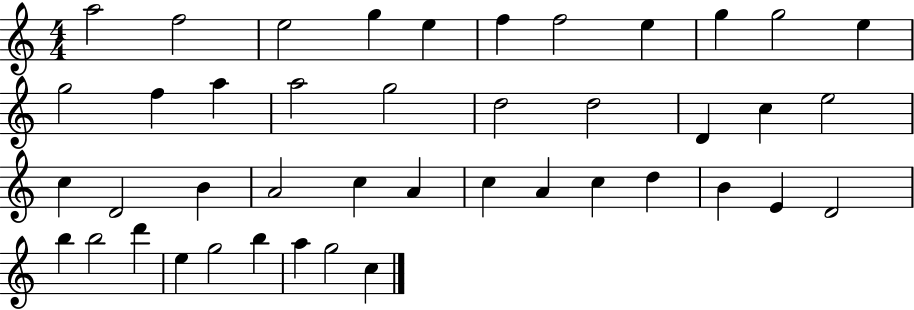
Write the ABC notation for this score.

X:1
T:
M:4/4
L:1/8
K:C
a4 f4 | e4 g2 e2 | f2 f4 e2 | g2 g4 e2 |
g4 f2 a2 | a4 g4 | d4 d4 | D2 c2 e4 |
c2 D4 B2 | A4 c2 A2 | c2 A2 c2 d2 | B2 E2 D4 |
b2 b4 d'2 | e2 g4 b2 | a2 g4 c2 |]